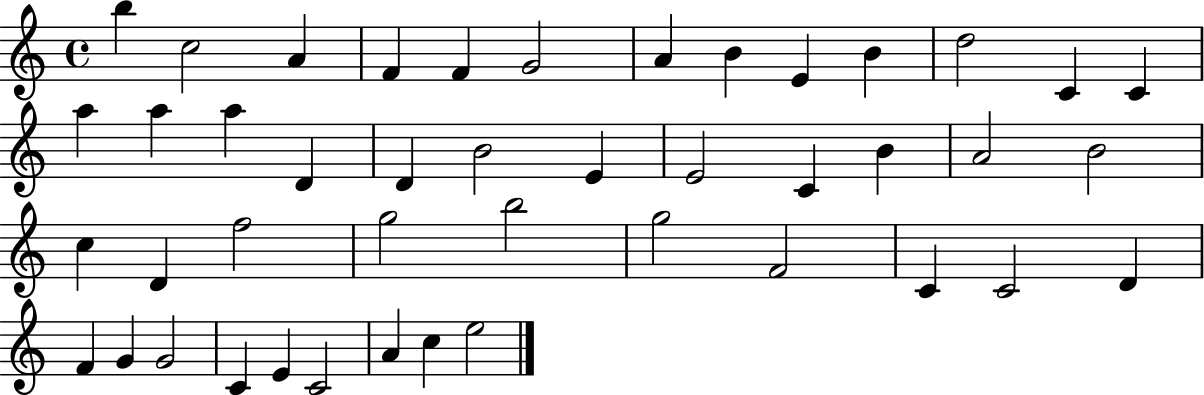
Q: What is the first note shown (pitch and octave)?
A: B5